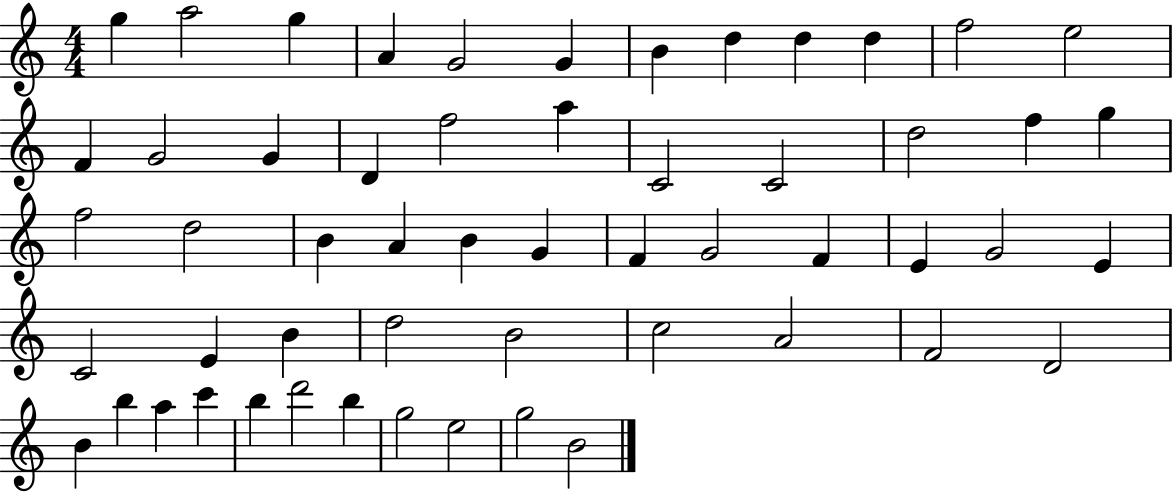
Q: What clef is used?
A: treble